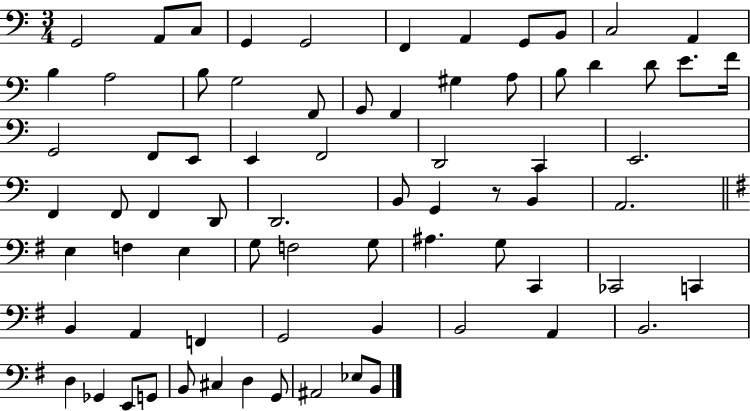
G2/h A2/e C3/e G2/q G2/h F2/q A2/q G2/e B2/e C3/h A2/q B3/q A3/h B3/e G3/h F2/e G2/e F2/q G#3/q A3/e B3/e D4/q D4/e E4/e. F4/s G2/h F2/e E2/e E2/q F2/h D2/h C2/q E2/h. F2/q F2/e F2/q D2/e D2/h. B2/e G2/q R/e B2/q A2/h. E3/q F3/q E3/q G3/e F3/h G3/e A#3/q. G3/e C2/q Cb2/h C2/q B2/q A2/q F2/q G2/h B2/q B2/h A2/q B2/h. D3/q Gb2/q E2/e G2/e B2/e C#3/q D3/q G2/e A#2/h Eb3/e B2/e